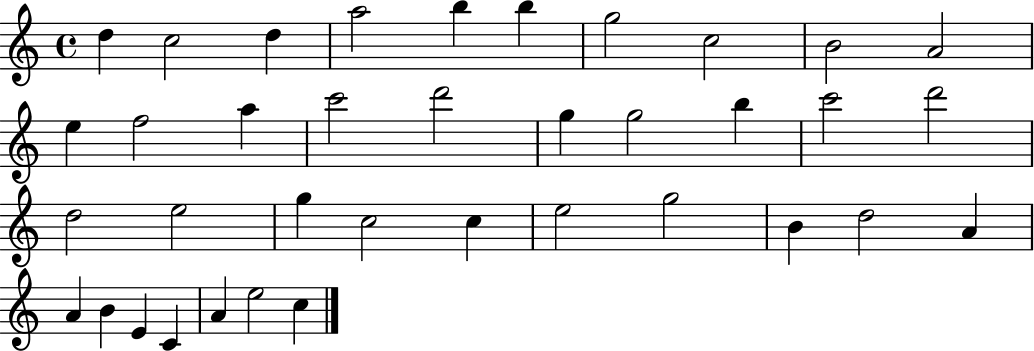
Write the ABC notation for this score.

X:1
T:
M:C
L:1/8
K:C
d2 c4 d2 | a4 b2 b2 | g4 c4 | B4 A4 |
e2 f4 a2 | c'4 d'4 | g2 g4 b2 | c'4 d'4 |
d4 e4 | g2 c4 c2 | e4 g4 | B2 d4 A2 |
A2 B2 E2 C2 | A2 e4 c2 |]